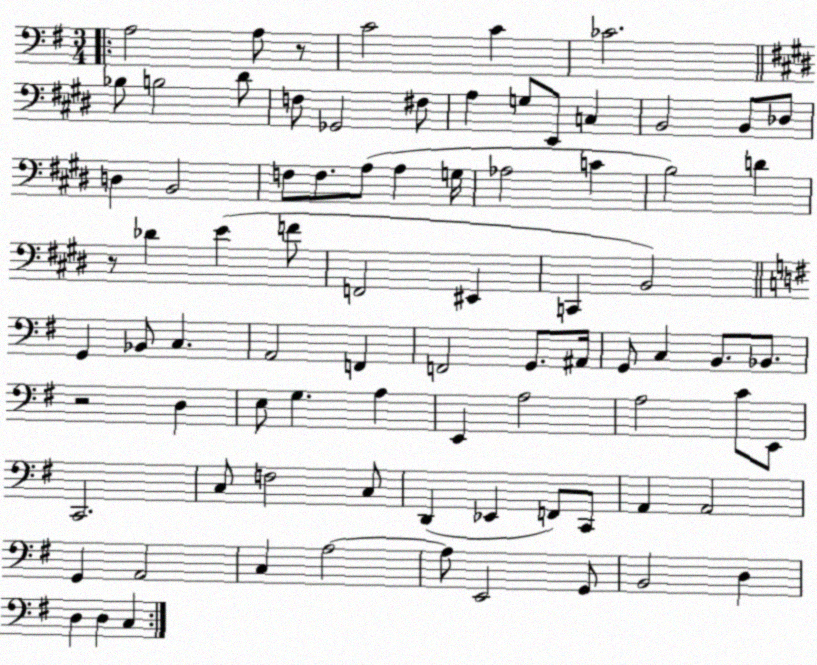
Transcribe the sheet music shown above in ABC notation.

X:1
T:
M:3/4
L:1/8
K:G clef=bass
|: A,4 A, z | C4 C2 | _C6 ||
K:E clef=bass
_B, =B,4 D | =F, _G,,4 ^F, | A,2 =G, E,, =C,2 | B,,4 B,, _D, |
=D,2 B,,4 | =F, =F,3/2 (A, A,2 =G,/2 | _A,4 =C2 | B,4) =D2 |
z _D2 (E2 =F | =F,,4 ^E,,2 | =C,,2 B,,4) ||
K:G clef=bass
G,,2 _B,, C,3 | A,,4 =F,,2 | =F,,4 G,,3/2 ^A,,/2 | G,, C,2 B,,3/2 _B,,3/2 |
z4 D,2 | E, G,3 A,2 | E,,2 A,4 | A,4 C E,, |
C,,6 | C, =F,4 C, | (D,,2 _E,,2 =F,,) C,, | A,,2 A,,4 |
G,,2 A,,4 | C,2 A,4- | A, E,,4 G,, | B,,4 D,2 |
D,2 D,2 C,2 :|